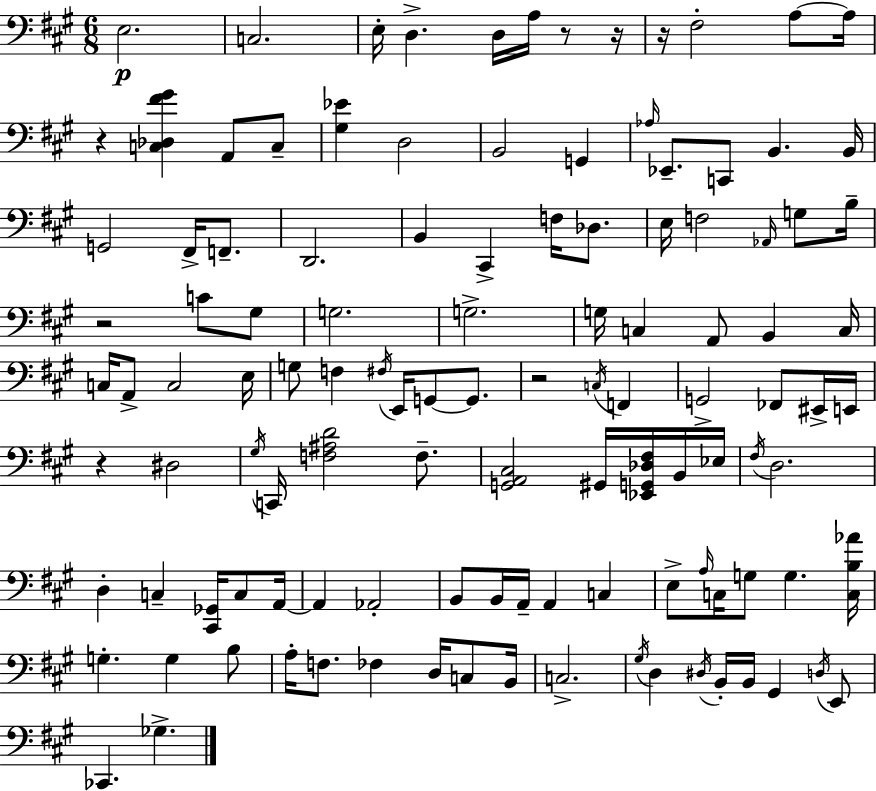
{
  \clef bass
  \numericTimeSignature
  \time 6/8
  \key a \major
  e2.\p | c2. | e16-. d4.-> d16 a16 r8 r16 | r16 fis2-. a8~ a16 | \break r4 <c des fis' gis'>4 a,8 c8-- | <gis ees'>4 d2 | b,2 g,4 | \grace { aes16 } ees,8.-- c,8 b,4. b,16 | \break g,2 fis,16-> f,8.-- | d,2. | b,4 cis,4-> f16 des8. | e16 f2 \grace { aes,16 } g8 b16-- | \break r2 c'8 gis8 | g2. | g2.-> | g16 c4 a,8 b,4 c16 | \break c16 a,8-> c2 e16 | g8 f4 \acciaccatura { fis16 } e,16 g,8~ g,8. | r2 \acciaccatura { c16 } f,4 | g,2-> fes,8 eis,16-> e,16 | \break r4 dis2 | \acciaccatura { gis16 } c,16 <f ais d'>2 f8.-- | <g, a, cis>2 gis,16 <ees, g, des fis>16 b,16 ees16 | \acciaccatura { fis16 } d2. | \break d4-. c4-- <cis, ges,>16 c8 a,16~ | a,4 aes,2-. | b,8 b,16 a,16-- a,4 c4 | e8-> \grace { a16 } c16 g8 g4. <c b aes'>16 | \break g4.-. g4 b8 | a16-. f8. fes4 d16 c8 b,16 | c2.-> | \acciaccatura { gis16 } d4 \acciaccatura { dis16 } b,16-. b,16 gis,4 \acciaccatura { d16 } e,8 | \break ces,4. ges4.-> | \bar "|."
}